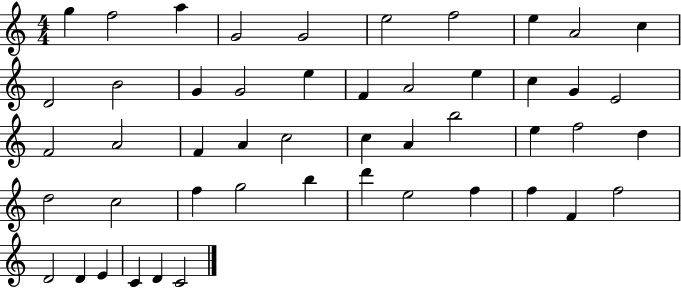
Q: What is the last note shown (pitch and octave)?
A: C4